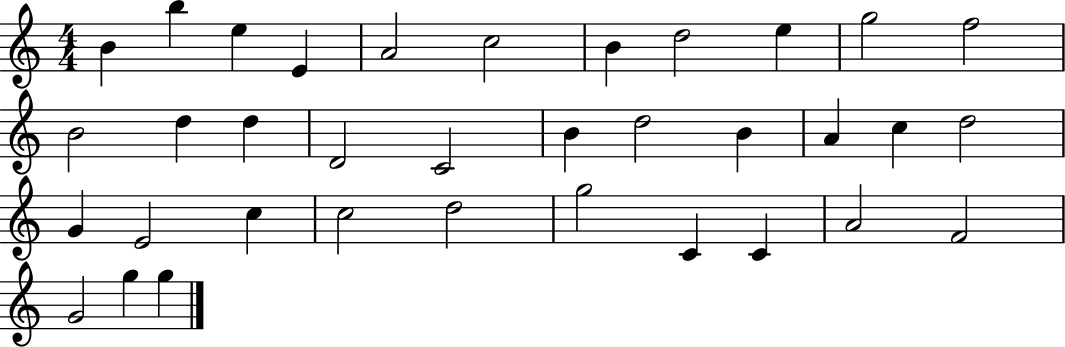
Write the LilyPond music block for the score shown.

{
  \clef treble
  \numericTimeSignature
  \time 4/4
  \key c \major
  b'4 b''4 e''4 e'4 | a'2 c''2 | b'4 d''2 e''4 | g''2 f''2 | \break b'2 d''4 d''4 | d'2 c'2 | b'4 d''2 b'4 | a'4 c''4 d''2 | \break g'4 e'2 c''4 | c''2 d''2 | g''2 c'4 c'4 | a'2 f'2 | \break g'2 g''4 g''4 | \bar "|."
}